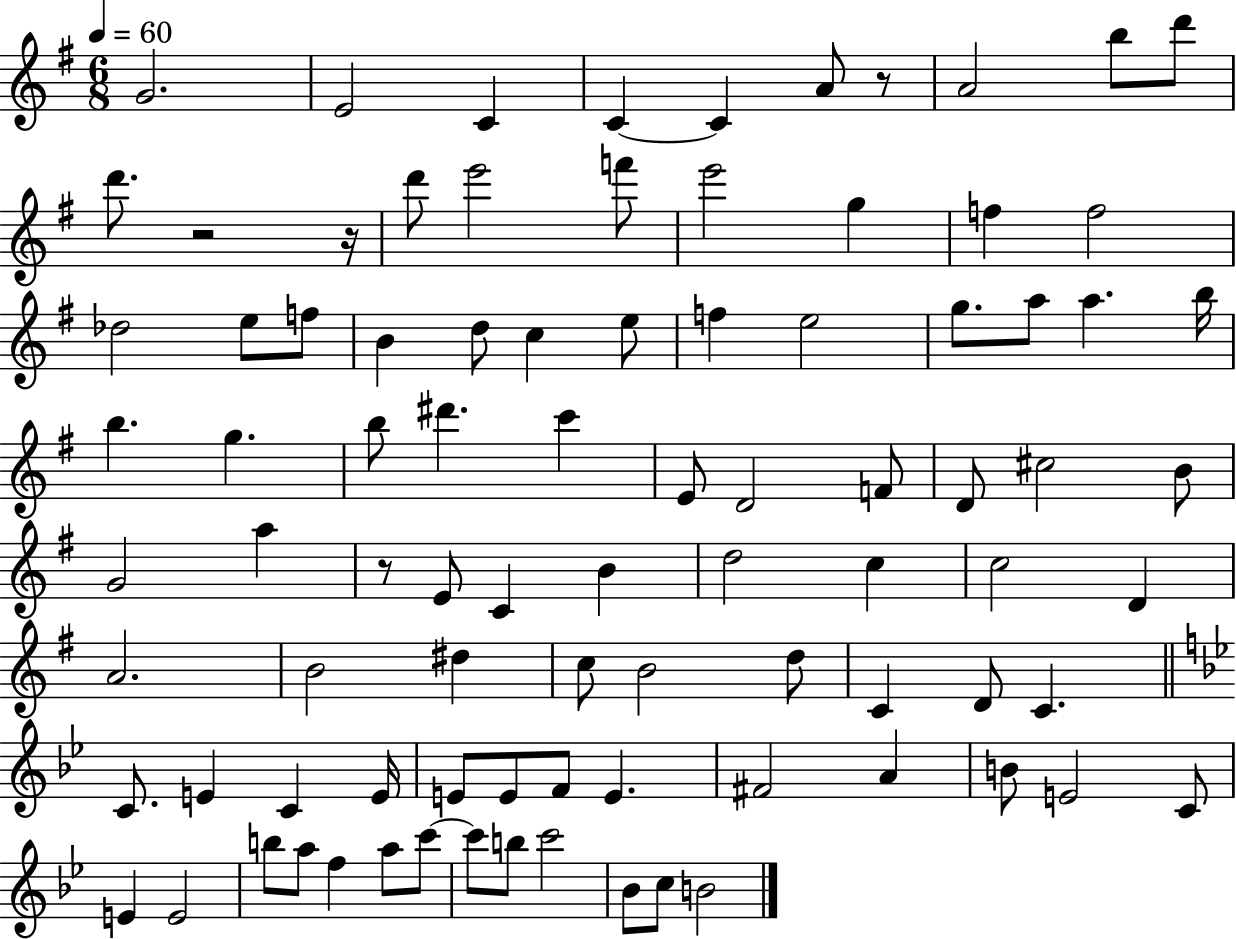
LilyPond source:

{
  \clef treble
  \numericTimeSignature
  \time 6/8
  \key g \major
  \tempo 4 = 60
  g'2. | e'2 c'4 | c'4~ c'4 a'8 r8 | a'2 b''8 d'''8 | \break d'''8. r2 r16 | d'''8 e'''2 f'''8 | e'''2 g''4 | f''4 f''2 | \break des''2 e''8 f''8 | b'4 d''8 c''4 e''8 | f''4 e''2 | g''8. a''8 a''4. b''16 | \break b''4. g''4. | b''8 dis'''4. c'''4 | e'8 d'2 f'8 | d'8 cis''2 b'8 | \break g'2 a''4 | r8 e'8 c'4 b'4 | d''2 c''4 | c''2 d'4 | \break a'2. | b'2 dis''4 | c''8 b'2 d''8 | c'4 d'8 c'4. | \break \bar "||" \break \key g \minor c'8. e'4 c'4 e'16 | e'8 e'8 f'8 e'4. | fis'2 a'4 | b'8 e'2 c'8 | \break e'4 e'2 | b''8 a''8 f''4 a''8 c'''8~ | c'''8 b''8 c'''2 | bes'8 c''8 b'2 | \break \bar "|."
}